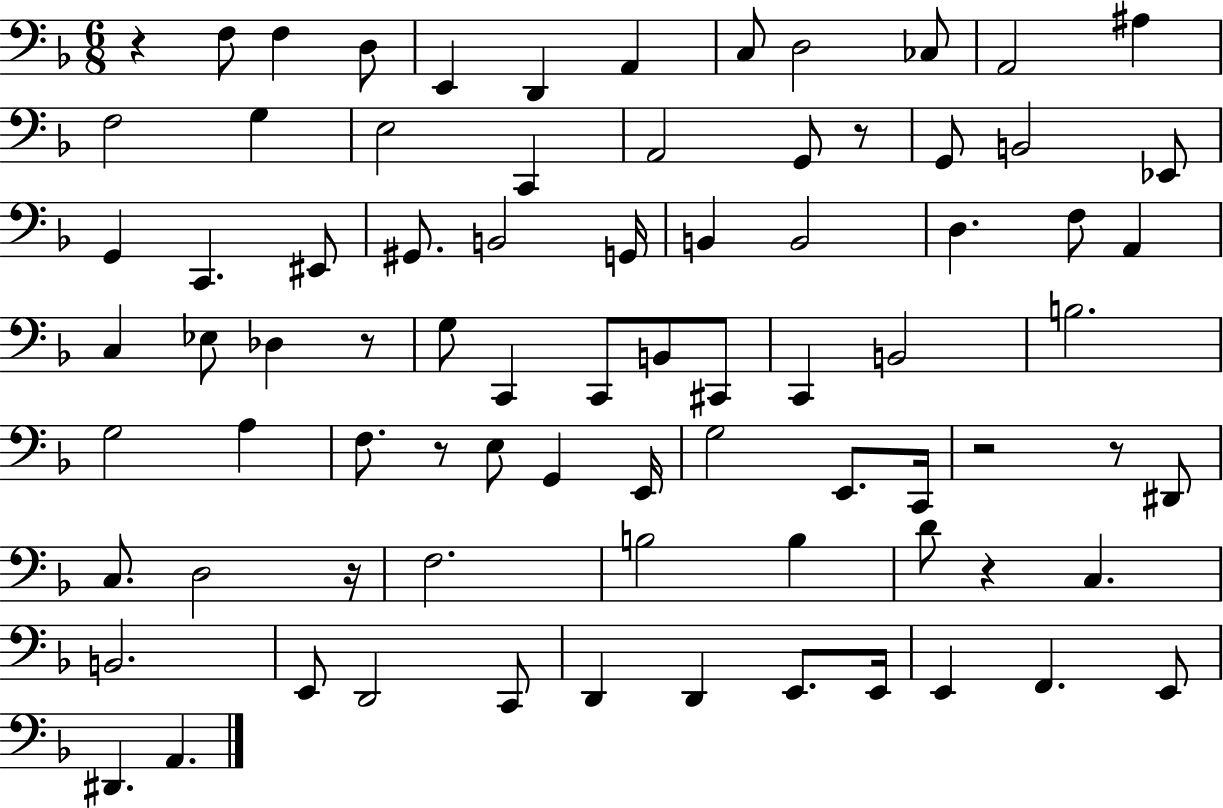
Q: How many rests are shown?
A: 8